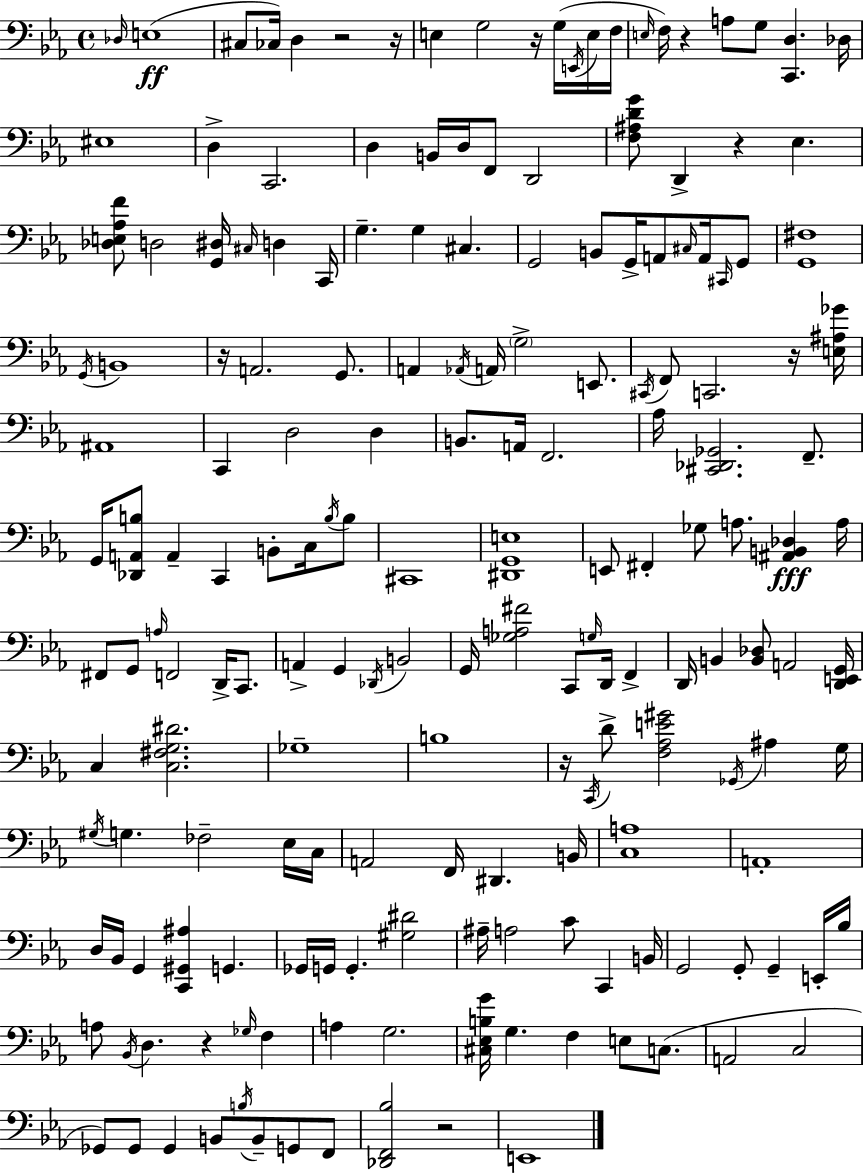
{
  \clef bass
  \time 4/4
  \defaultTimeSignature
  \key ees \major
  \grace { des16 }\ff e1( | cis8 ces16) d4 r2 r16 | e4 g2 r16 g16( \acciaccatura { e,16 } e16 f16 | \grace { e16 } f16) r4 a8 g8 <c, d>4. des16 | \break eis1 | d4-> c,2. | d4 b,16 d16 f,8 d,2 | <f ais d' g'>8 d,4-> r4 ees4. | \break <des e aes f'>8 d2 <g, dis>16 \grace { cis16 } d4 c,16 | g4.-- g4 cis4. | g,2 b,8 g,16-> a,8 \grace { cis16 } a,16 \grace { cis,16 } g,8 | <g, fis>1 | \break \acciaccatura { g,16 } b,1 | r16 a,2. g,8. | a,4 \acciaccatura { aes,16 } a,16 \parenthesize g2-> e,8. | \acciaccatura { cis,16 } f,8 c,2. r16 <e ais ges'>16 | \break ais,1 | c,4 d2 d4 | b,8. a,16 f,2. | aes16 <cis, des, ges,>2. f,8.-- | \break g,16 <des, a, b>8 a,4-- c,4 b,8-. c16 \acciaccatura { b16 } b8 | cis,1 | <dis, g, e>1 | e,8 fis,4-. ges8 a8. <ais, b, des>4\fff a16 | \break fis,8 g,8 \grace { a16 } f,2 d,16-> c,8. | a,4-> g,4 \acciaccatura { des,16 } b,2 | g,16 <ges a fis'>2 c,8 \grace { g16 } d,16 f,4-> | d,16 b,4 <b, des>8 a,2 <d, e, g,>16 | \break c4 <c fis g dis'>2. | ges1-- | b1 | r16 \acciaccatura { c,16 } d'8-> <f aes e' gis'>2 \acciaccatura { ges,16 } ais4 g16 | \break \acciaccatura { gis16 } g4. fes2-- ees16 c16 | a,2 f,16 dis,4. b,16 | <c a>1 | a,1-. | \break d16 bes,16 g,4 <c, gis, ais>4 g,4. | ges,16 g,16 g,4.-. <gis dis'>2 | ais16-- a2 c'8 c,4 b,16 | g,2 g,8-. g,4-- e,16-. bes16 | \break a8 \acciaccatura { bes,16 } d4. r4 \grace { ges16 } f4 | a4 g2. | <cis ees b g'>16 g4. f4 e8 c8.( | a,2 c2 | \break ges,8) ges,8 ges,4 b,8 \acciaccatura { b16 } b,8-- g,8 f,8 | <des, f, bes>2 r2 | e,1 | \bar "|."
}